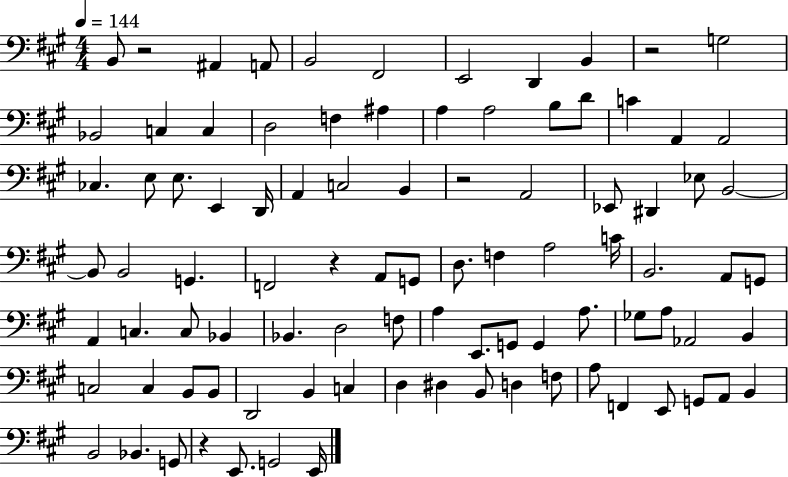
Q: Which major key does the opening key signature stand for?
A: A major